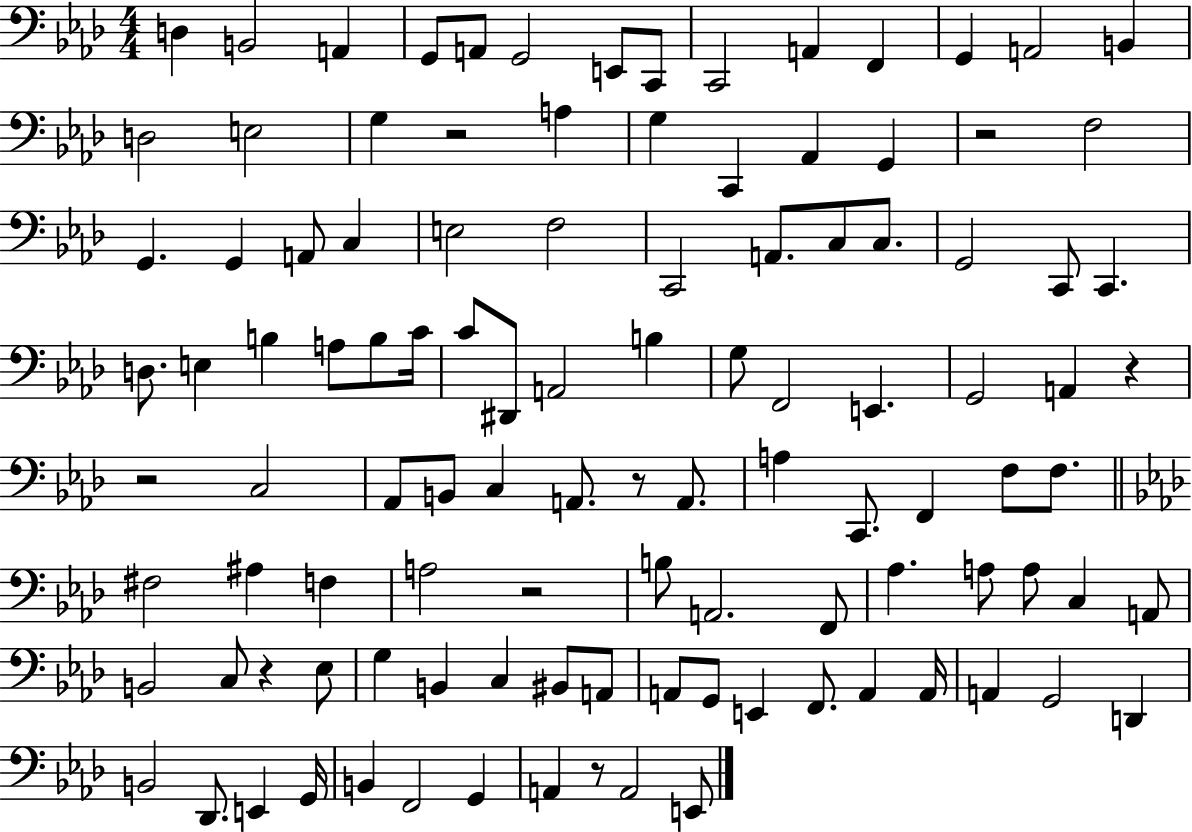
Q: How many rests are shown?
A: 8